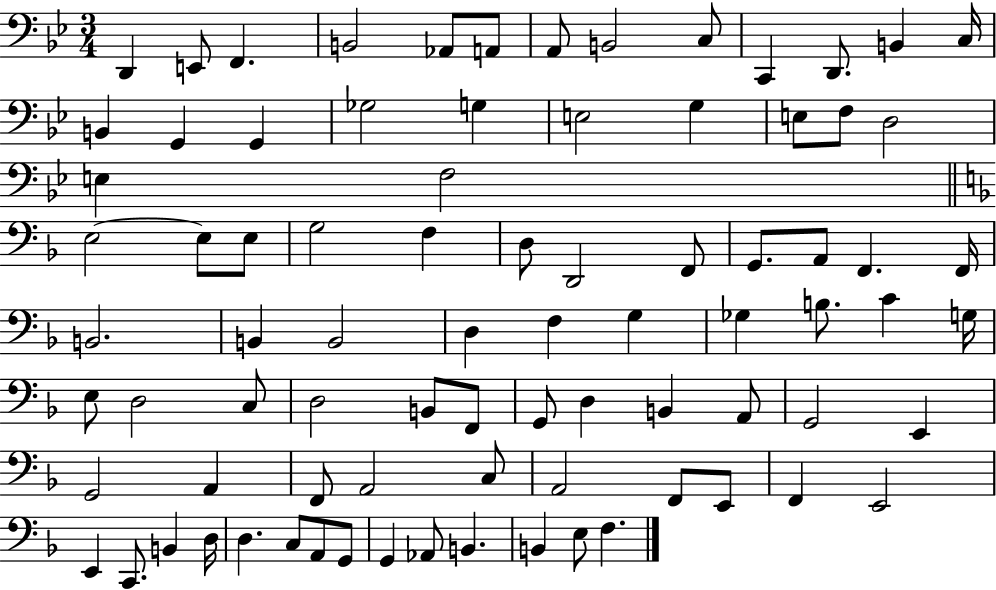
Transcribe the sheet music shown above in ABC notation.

X:1
T:
M:3/4
L:1/8
K:Bb clef=bass
D,,2 =E,, F,,3 | =B,,4 _A,, =A,, | A,, =B,,4 C, | C,,2 D,,3/2 =B,,2 C,/2 |
=B,,2 G,,2 G,,2 | _G,4 =G,2 | =E,4 G,2 | =E, F, D,4 |
=E,2 F,4 ||
K:F clef=bass
E,4- E, E, | G,4 F,2 | D, D,,4 F,, | G,,3/2 A,, F,,3 F,,/2 |
=B,,6 | =B,,2 =B,,4 | D,2 F,2 G,2 | _G,2 =B,3/2 C2 =G,/2 |
E, D,4 C, | D,4 =B,, F,, | G,, D,2 =B,,2 A,, | G,,4 E,,2 |
G,,4 A,,2 | F,, A,,4 C, | A,,4 F,, E,, | F,,2 E,,4 |
E,,2 C,,3/2 =B,,2 D,/2 | D,3 C, A,, G,, | G,,2 _A,, =B,,3 | =B,,2 E, F,3 |]